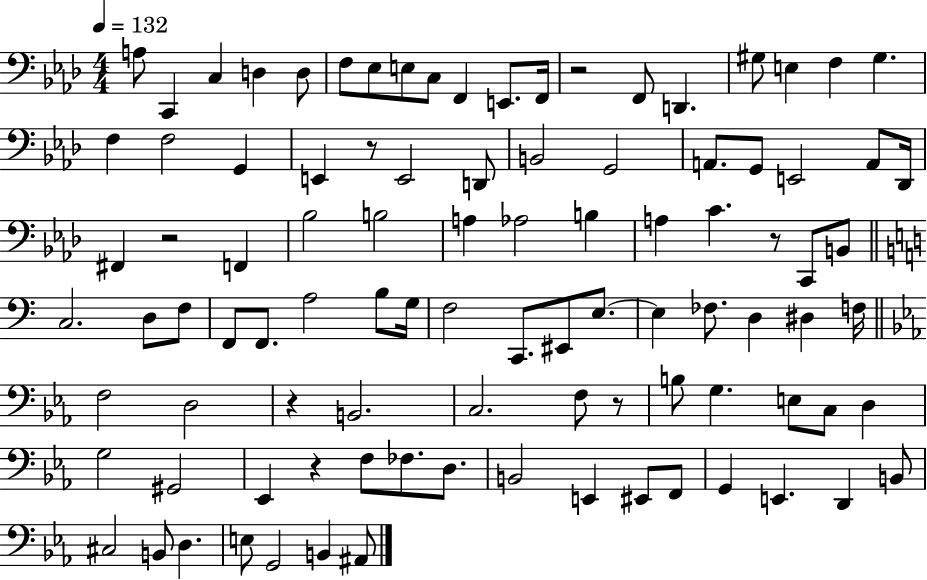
A3/e C2/q C3/q D3/q D3/e F3/e Eb3/e E3/e C3/e F2/q E2/e. F2/s R/h F2/e D2/q. G#3/e E3/q F3/q G#3/q. F3/q F3/h G2/q E2/q R/e E2/h D2/e B2/h G2/h A2/e. G2/e E2/h A2/e Db2/s F#2/q R/h F2/q Bb3/h B3/h A3/q Ab3/h B3/q A3/q C4/q. R/e C2/e B2/e C3/h. D3/e F3/e F2/e F2/e. A3/h B3/e G3/s F3/h C2/e. E#2/e E3/e. E3/q Fb3/e. D3/q D#3/q F3/s F3/h D3/h R/q B2/h. C3/h. F3/e R/e B3/e G3/q. E3/e C3/e D3/q G3/h G#2/h Eb2/q R/q F3/e Fb3/e. D3/e. B2/h E2/q E#2/e F2/e G2/q E2/q. D2/q B2/e C#3/h B2/e D3/q. E3/e G2/h B2/q A#2/e